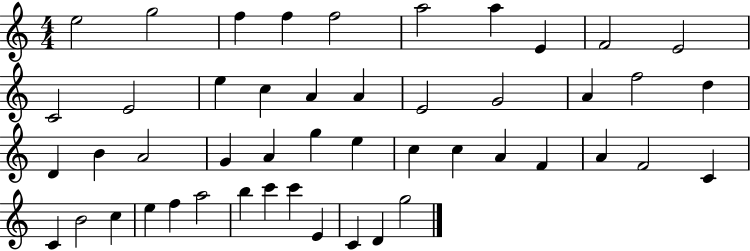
{
  \clef treble
  \numericTimeSignature
  \time 4/4
  \key c \major
  e''2 g''2 | f''4 f''4 f''2 | a''2 a''4 e'4 | f'2 e'2 | \break c'2 e'2 | e''4 c''4 a'4 a'4 | e'2 g'2 | a'4 f''2 d''4 | \break d'4 b'4 a'2 | g'4 a'4 g''4 e''4 | c''4 c''4 a'4 f'4 | a'4 f'2 c'4 | \break c'4 b'2 c''4 | e''4 f''4 a''2 | b''4 c'''4 c'''4 e'4 | c'4 d'4 g''2 | \break \bar "|."
}